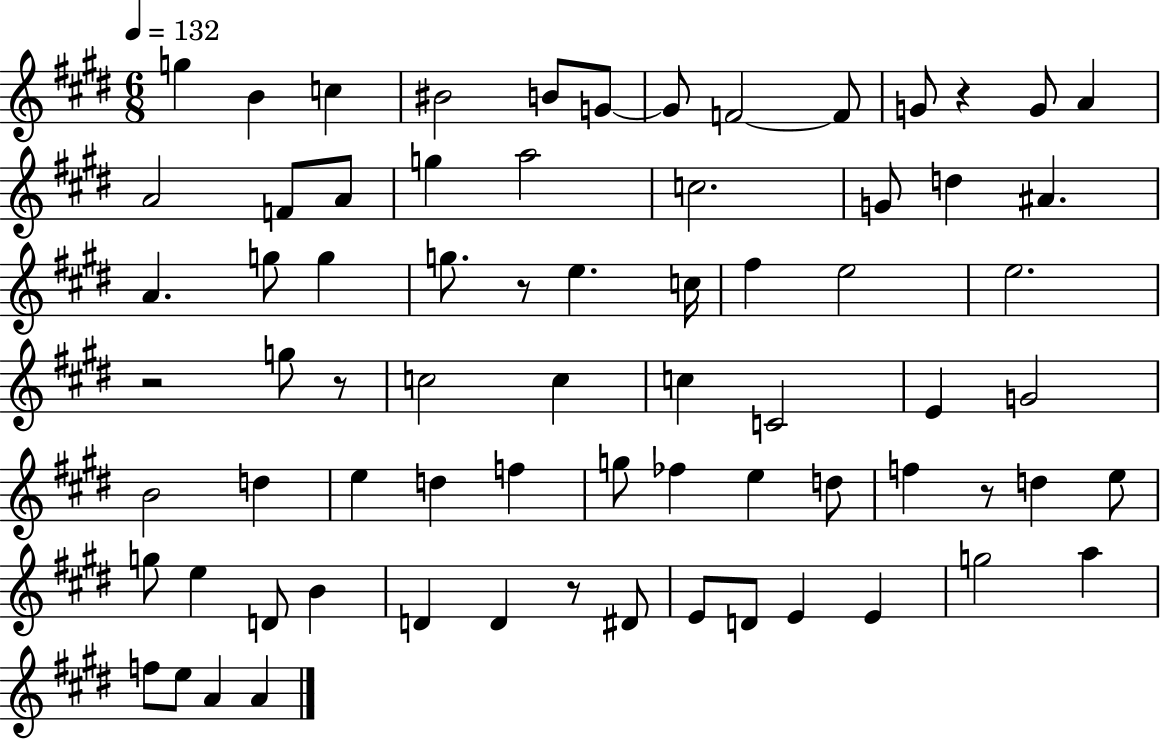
G5/q B4/q C5/q B#4/h B4/e G4/e G4/e F4/h F4/e G4/e R/q G4/e A4/q A4/h F4/e A4/e G5/q A5/h C5/h. G4/e D5/q A#4/q. A4/q. G5/e G5/q G5/e. R/e E5/q. C5/s F#5/q E5/h E5/h. R/h G5/e R/e C5/h C5/q C5/q C4/h E4/q G4/h B4/h D5/q E5/q D5/q F5/q G5/e Fb5/q E5/q D5/e F5/q R/e D5/q E5/e G5/e E5/q D4/e B4/q D4/q D4/q R/e D#4/e E4/e D4/e E4/q E4/q G5/h A5/q F5/e E5/e A4/q A4/q